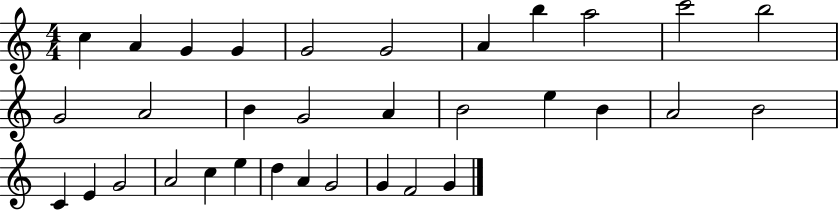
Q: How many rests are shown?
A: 0